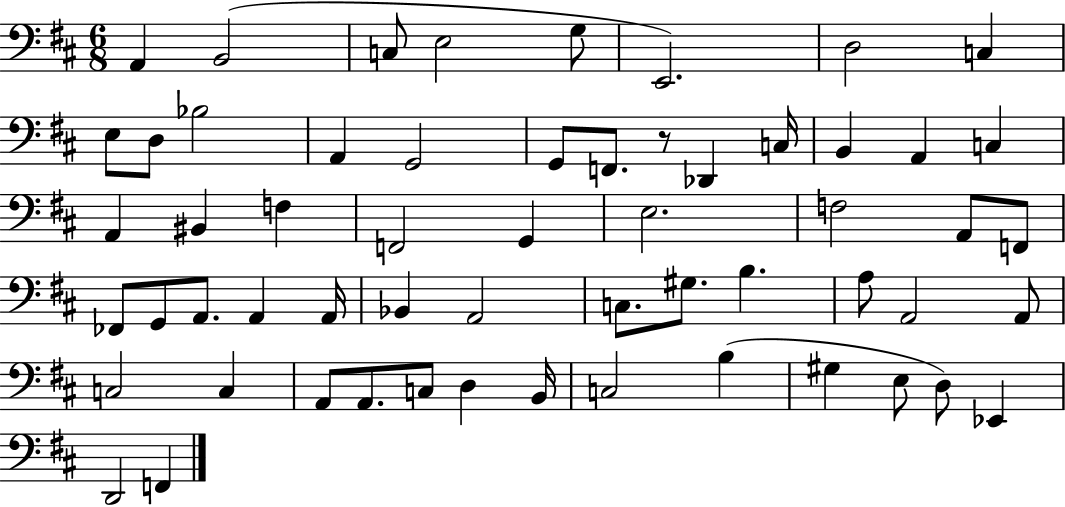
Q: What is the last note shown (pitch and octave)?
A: F2